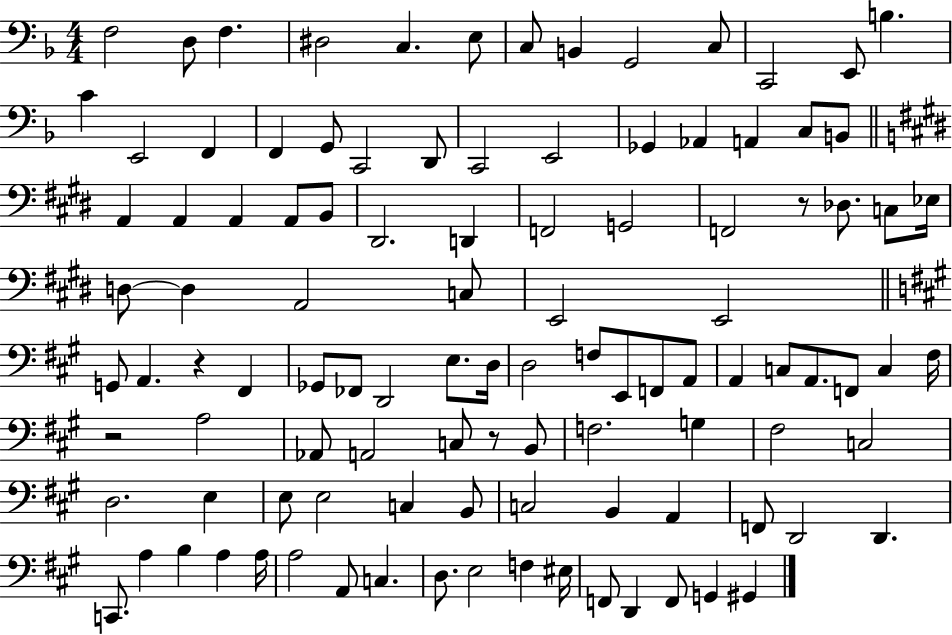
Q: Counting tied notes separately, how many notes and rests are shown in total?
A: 107